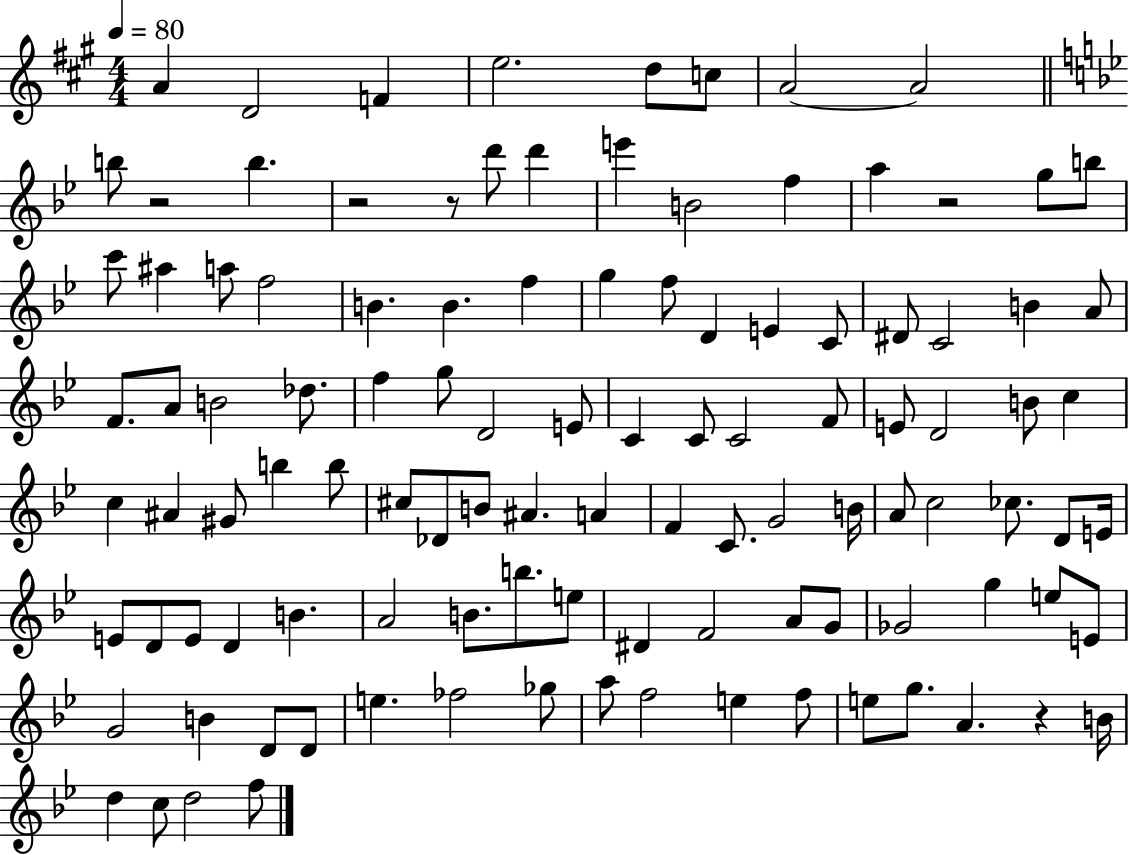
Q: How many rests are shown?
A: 5